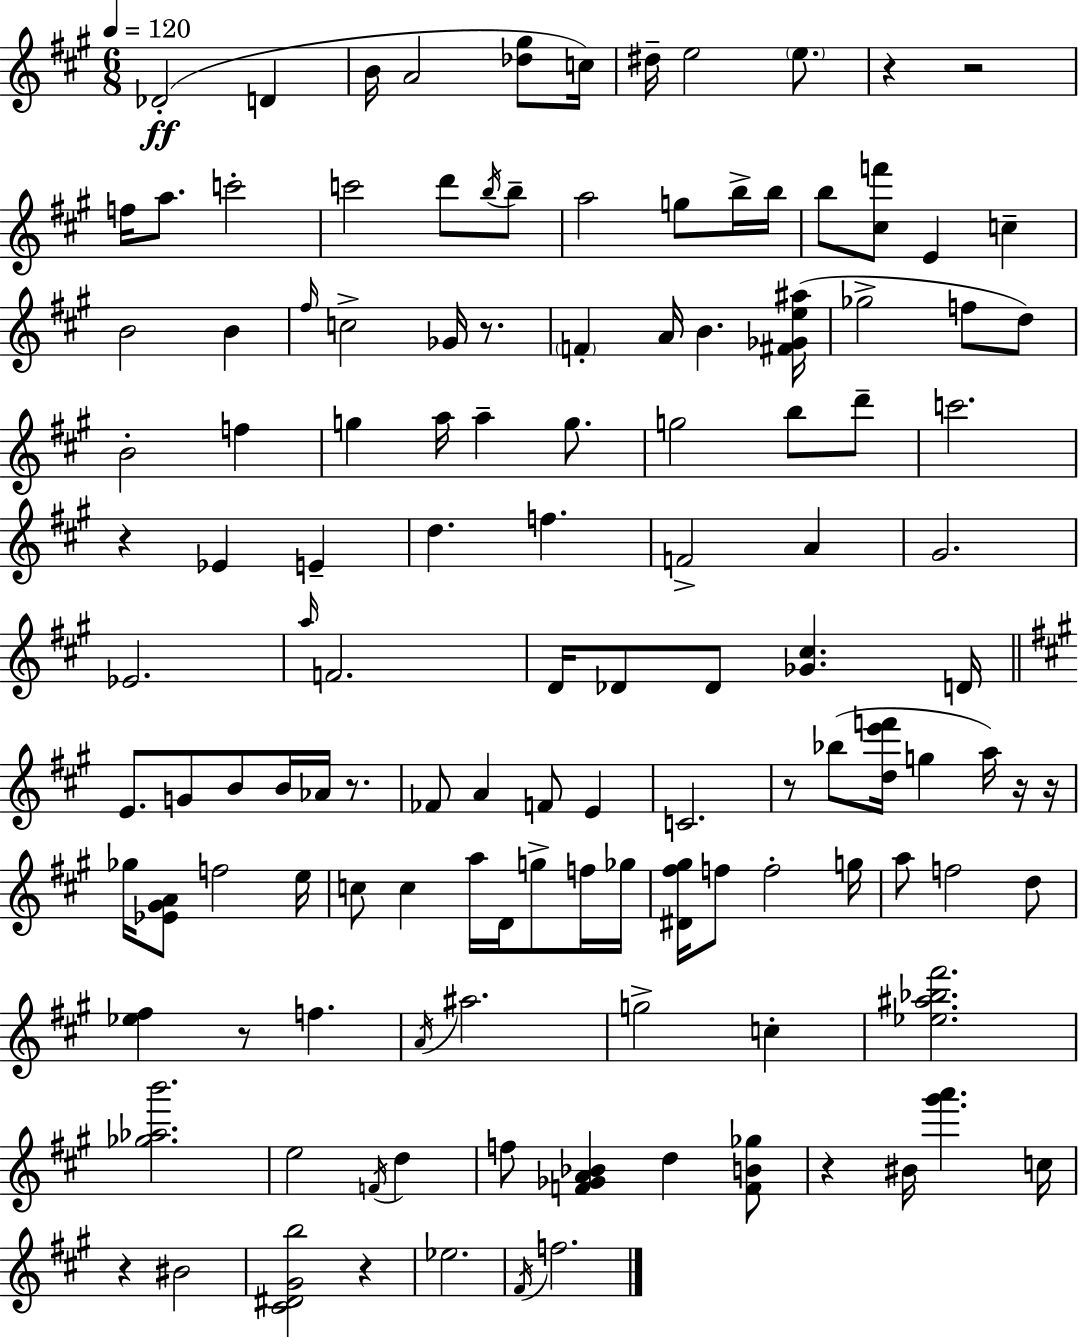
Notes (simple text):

Db4/h D4/q B4/s A4/h [Db5,G#5]/e C5/s D#5/s E5/h E5/e. R/q R/h F5/s A5/e. C6/h C6/h D6/e {B5/s} B5/e A5/h G5/e B5/s B5/s B5/e [C#5,F6]/e E4/q C5/q B4/h B4/q {F#5/s} C5/h Gb4/s R/e. F4/q A4/s B4/q. [F#4,Gb4,E5,A#5]/s Gb5/h F5/e D5/e B4/h F5/q G5/q A5/s A5/q G5/e. G5/h B5/e D6/e C6/h. R/q Eb4/q E4/q D5/q. F5/q. F4/h A4/q G#4/h. Eb4/h. {A5/s} F4/h. D4/s Db4/e Db4/e [Gb4,C#5]/q. D4/s E4/e. G4/e B4/e B4/s Ab4/s R/e. Fb4/e A4/q F4/e E4/q C4/h. R/e Bb5/e [D5,E6,F6]/s G5/q A5/s R/s R/s Gb5/s [Eb4,G#4,A4]/e F5/h E5/s C5/e C5/q A5/s D4/s G5/e F5/s Gb5/s [D#4,F#5,G#5]/s F5/e F5/h G5/s A5/e F5/h D5/e [Eb5,F#5]/q R/e F5/q. {A4/s} A#5/h. G5/h C5/q [Eb5,A#5,Bb5,F#6]/h. [Gb5,Ab5,B6]/h. E5/h {F4/s} D5/q F5/e [F4,Gb4,A4,Bb4]/q D5/q [F4,B4,Gb5]/e R/q B#4/s [G#6,A6]/q. C5/s R/q B#4/h [C#4,D#4,G#4,B5]/h R/q Eb5/h. {F#4/s} F5/h.